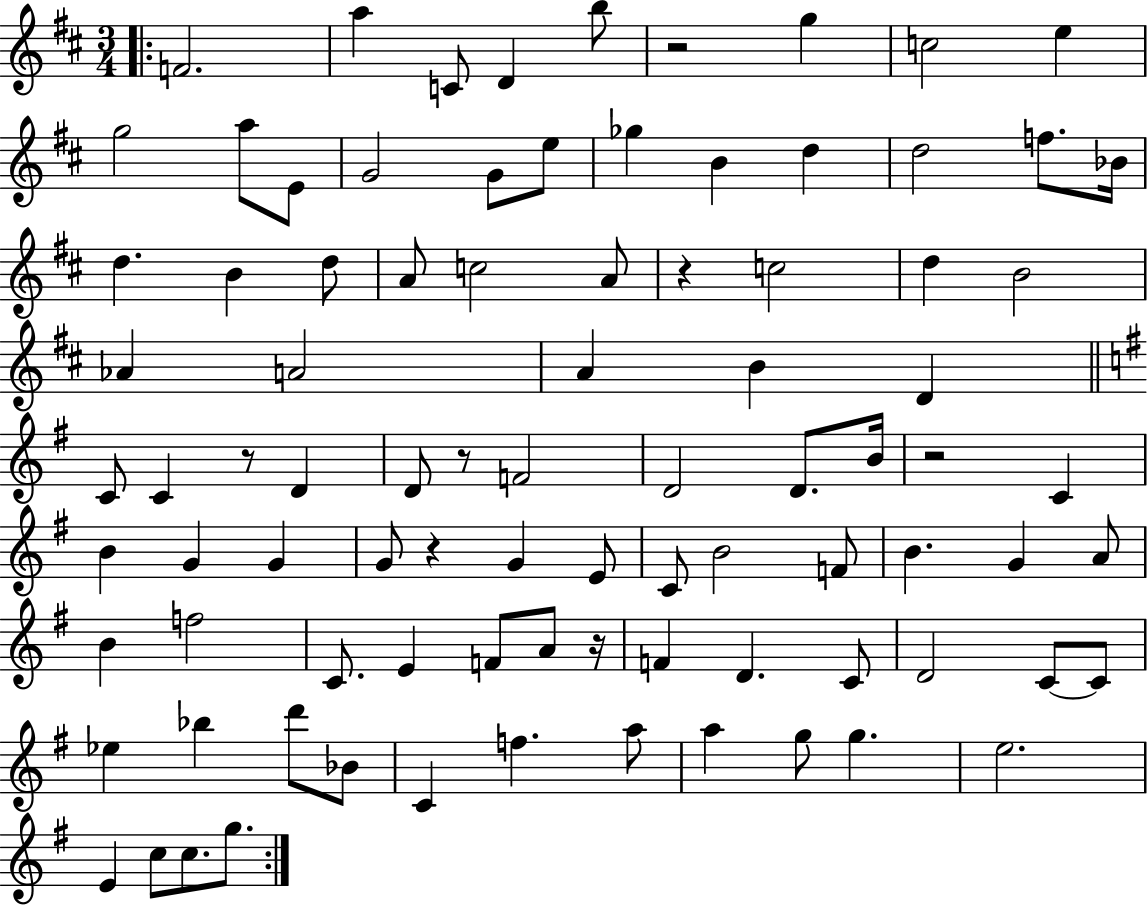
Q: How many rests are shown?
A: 7